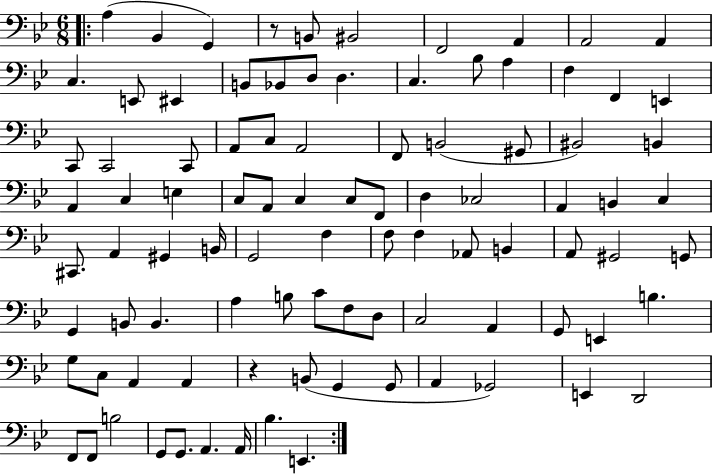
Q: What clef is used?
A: bass